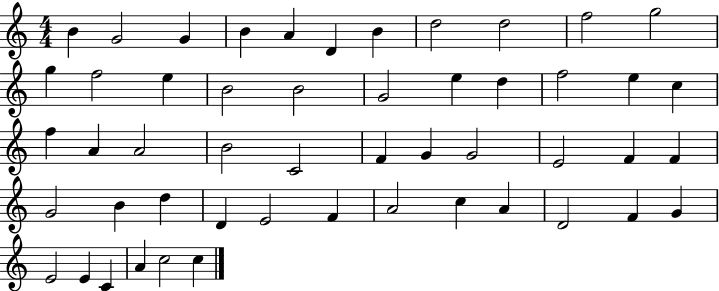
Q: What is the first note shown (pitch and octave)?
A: B4